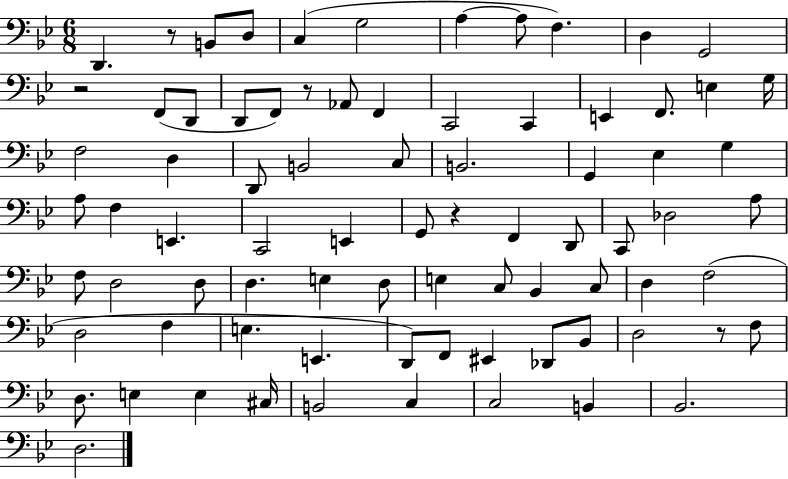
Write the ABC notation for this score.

X:1
T:
M:6/8
L:1/8
K:Bb clef=bass
D,,3 z =B,, D, | (C,2 G,4 | A,2- A, F,3) | D,2 G,,4 |
z4 (F,, D,, | D,, F,,) z _A,, F,,2 | C,,4 C,,2 | =E,,2 F,,3/2 =E,2 G,/2 |
F,4 D,2 | D,, =B,,4 C, | =B,,6 | G,,2 E,2 G,2 |
A, F,2 =E,,3 | C,,4 =E,,2 | G,, z2 F,,2 D,, | C,, _D,4 A, |
F, D,4 D, | D,3 =E,2 D, | =E,2 C, B,,2 C, | D,2 (F,4 |
D,4 F,2 | =E,3 =E,,3 | D,,) F,, ^E,,2 _D,, B,, | D,4 z F, |
D,3/2 =E,2 =E,2 ^C,/2 | =B,,4 C,2 | C,4 =B,,2 | B,,6 |
D,6 |]